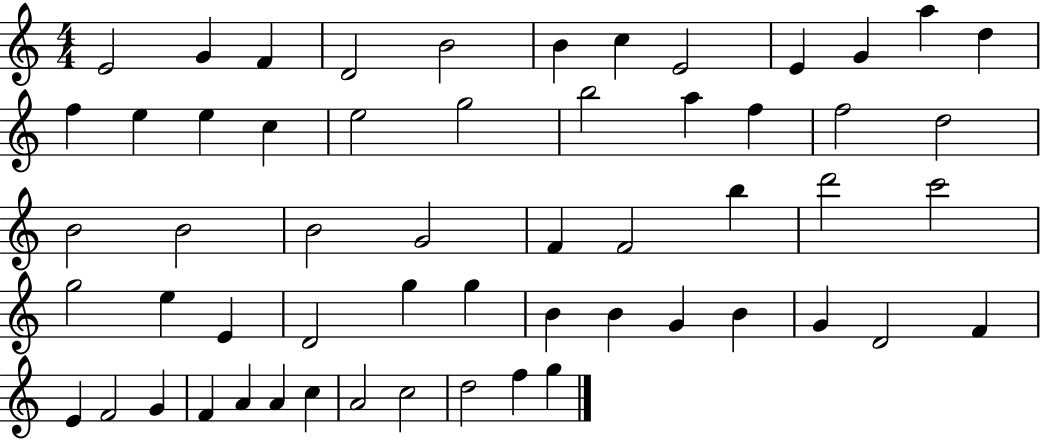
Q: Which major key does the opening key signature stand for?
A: C major